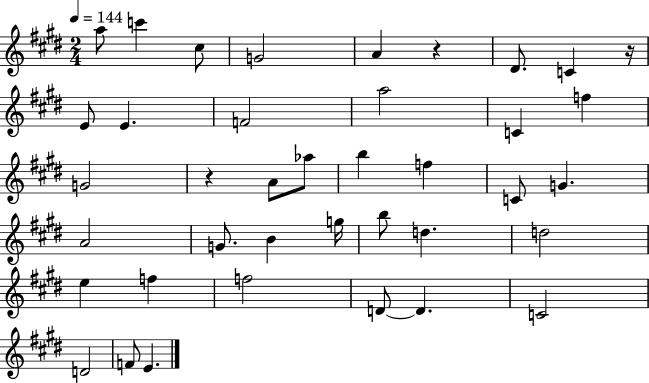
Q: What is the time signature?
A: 2/4